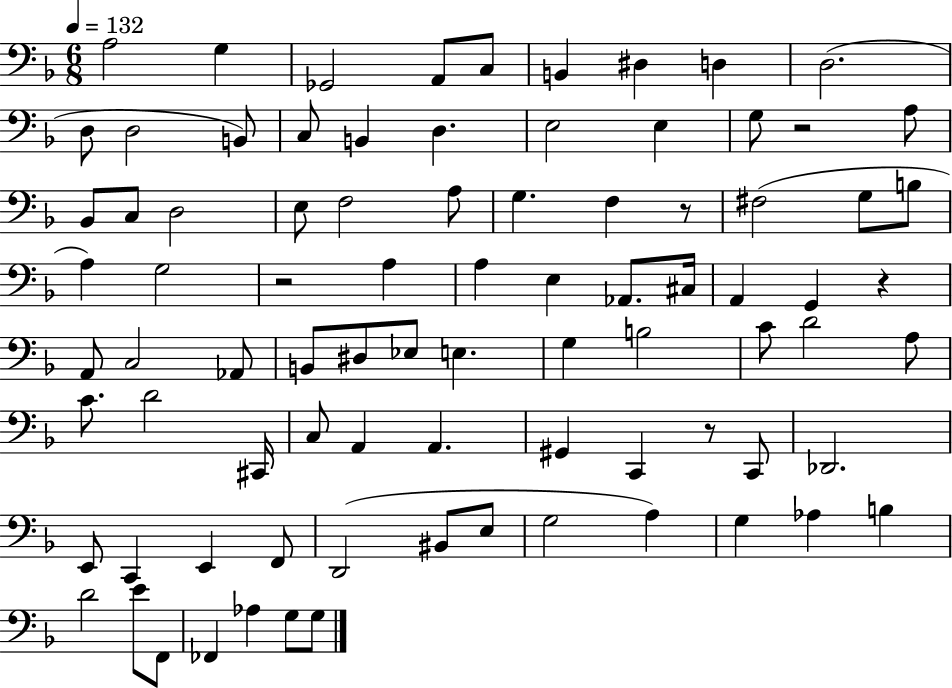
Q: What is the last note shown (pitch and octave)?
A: G3